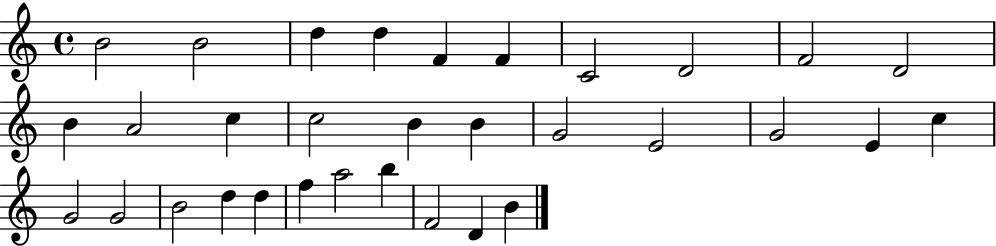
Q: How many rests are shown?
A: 0